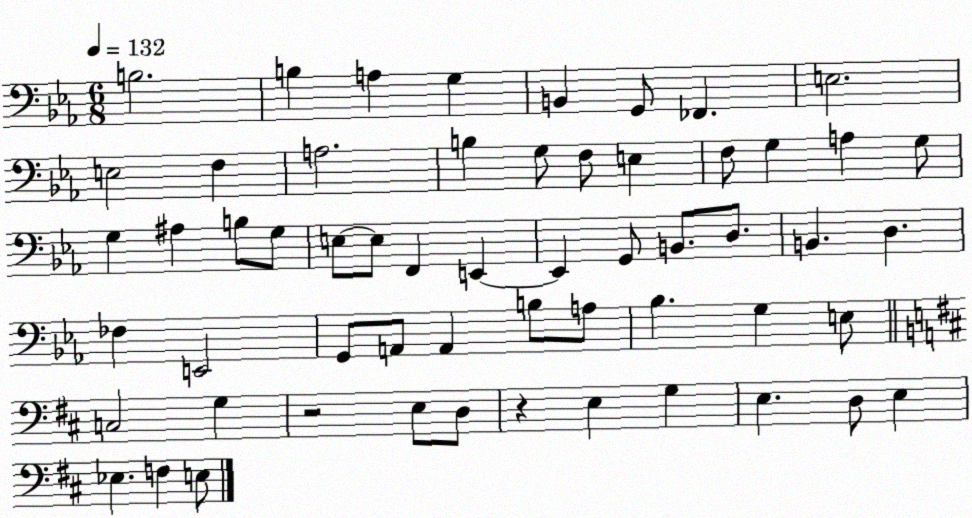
X:1
T:
M:6/8
L:1/8
Q:1/4=132
K:Eb clef=bass
=B,6 | =B,2 =A,2 G,2 | =B,,2 G,, _F,,3 | =E,6 |
=E,4 F,2 | =A,6 | =B,2 G, F, =E,2 | F, G,2 =A,2 G, |
G,2 ^A,2 =B, G, | =E,- =E, F,,2 =E,,2- | =E,,2 G,, =B,,3/2 D,3/2 | =B,,3 D,3 |
_F,2 =E,,4 | G,, =A,, =A,,2 =B, =A, | B,3 G,2 =E, ||
K:Bm clef=bass
=C,4 G,2 | z4 E, D, | z2 E,2 G,2 | E,3 D, E,2 |
_E,3 =F,2 =E, |]